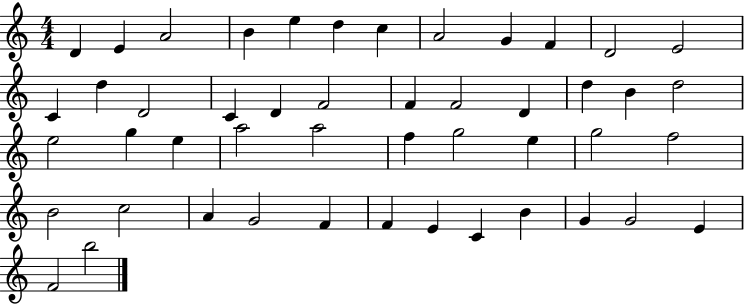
D4/q E4/q A4/h B4/q E5/q D5/q C5/q A4/h G4/q F4/q D4/h E4/h C4/q D5/q D4/h C4/q D4/q F4/h F4/q F4/h D4/q D5/q B4/q D5/h E5/h G5/q E5/q A5/h A5/h F5/q G5/h E5/q G5/h F5/h B4/h C5/h A4/q G4/h F4/q F4/q E4/q C4/q B4/q G4/q G4/h E4/q F4/h B5/h